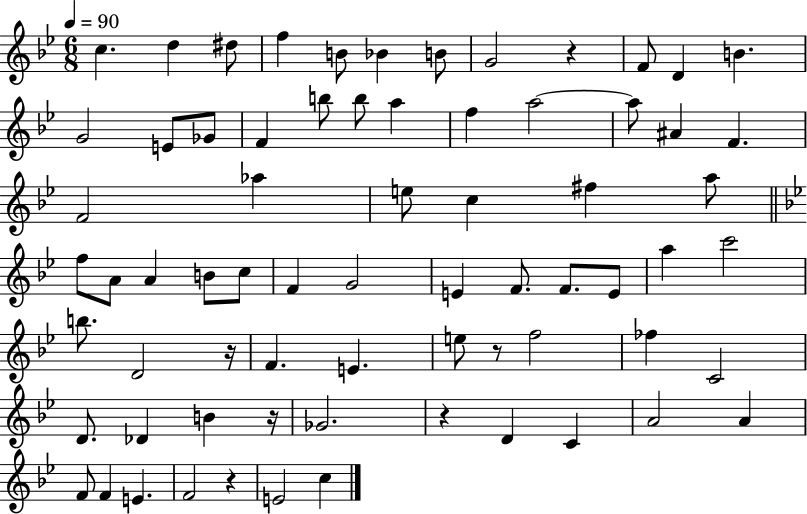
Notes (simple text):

C5/q. D5/q D#5/e F5/q B4/e Bb4/q B4/e G4/h R/q F4/e D4/q B4/q. G4/h E4/e Gb4/e F4/q B5/e B5/e A5/q F5/q A5/h A5/e A#4/q F4/q. F4/h Ab5/q E5/e C5/q F#5/q A5/e F5/e A4/e A4/q B4/e C5/e F4/q G4/h E4/q F4/e. F4/e. E4/e A5/q C6/h B5/e. D4/h R/s F4/q. E4/q. E5/e R/e F5/h Fb5/q C4/h D4/e. Db4/q B4/q R/s Gb4/h. R/q D4/q C4/q A4/h A4/q F4/e F4/q E4/q. F4/h R/q E4/h C5/q